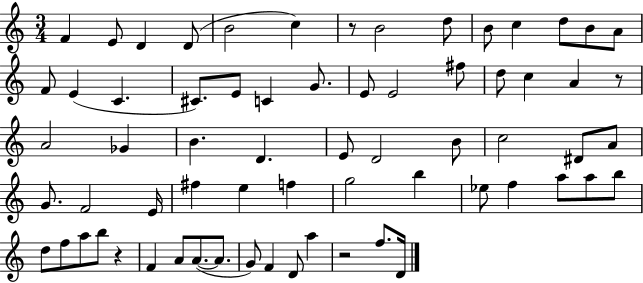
F4/q E4/e D4/q D4/e B4/h C5/q R/e B4/h D5/e B4/e C5/q D5/e B4/e A4/e F4/e E4/q C4/q. C#4/e. E4/e C4/q G4/e. E4/e E4/h F#5/e D5/e C5/q A4/q R/e A4/h Gb4/q B4/q. D4/q. E4/e D4/h B4/e C5/h D#4/e A4/e G4/e. F4/h E4/s F#5/q E5/q F5/q G5/h B5/q Eb5/e F5/q A5/e A5/e B5/e D5/e F5/e A5/e B5/e R/q F4/q A4/e A4/e. A4/e. G4/e F4/q D4/e A5/q R/h F5/e. D4/s